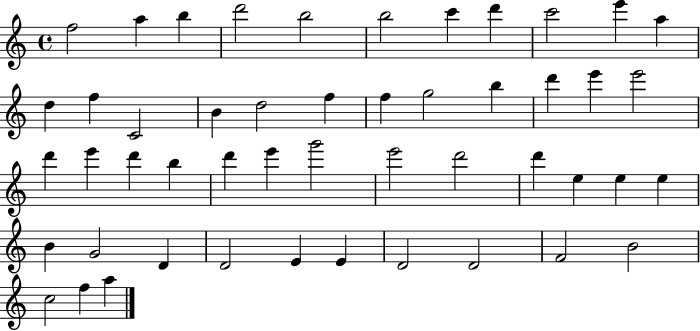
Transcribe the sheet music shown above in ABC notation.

X:1
T:
M:C
L:1/8
K:C
f4 a2 b2 | d'4 b4 | b4 c'2 d'2 | c'4 e'2 a2 |
d2 f2 C4 | B2 d4 f2 | f2 g4 b2 | d'2 e'2 e'4 |
d'2 e'2 d'2 b2 | d'2 e'2 g'4 | e'4 d'4 | d'2 e2 e2 e2 |
B2 G4 D2 | D4 E2 E2 | D4 D4 | F4 B4 |
c4 f2 a2 |]